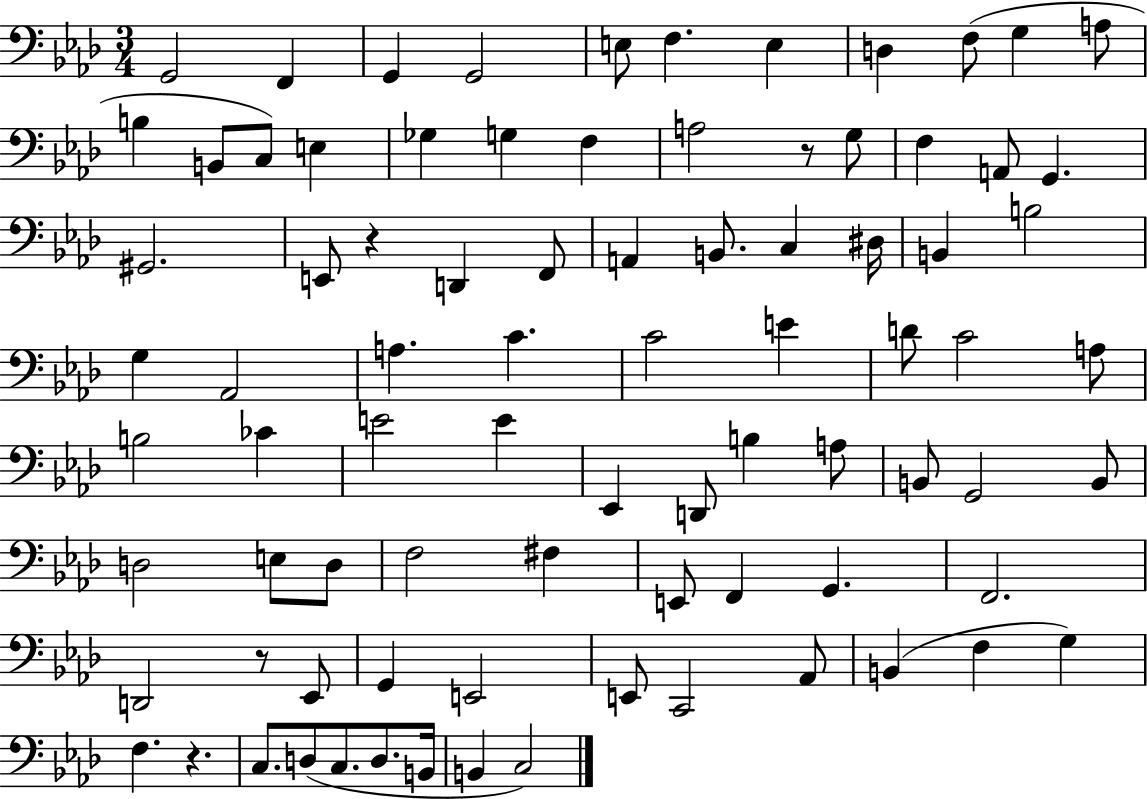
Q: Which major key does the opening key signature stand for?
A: Ab major